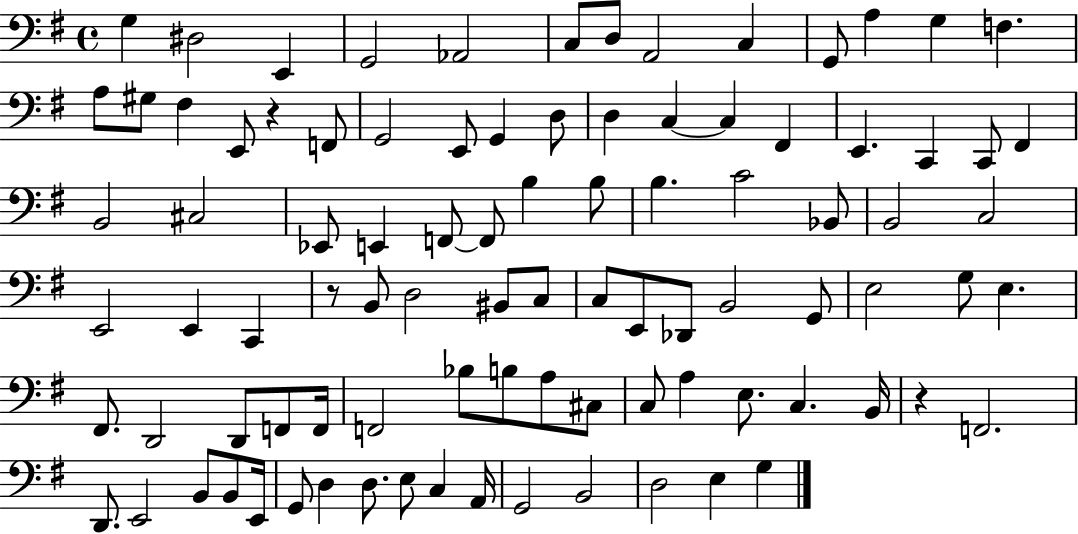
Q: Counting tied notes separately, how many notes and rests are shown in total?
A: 93